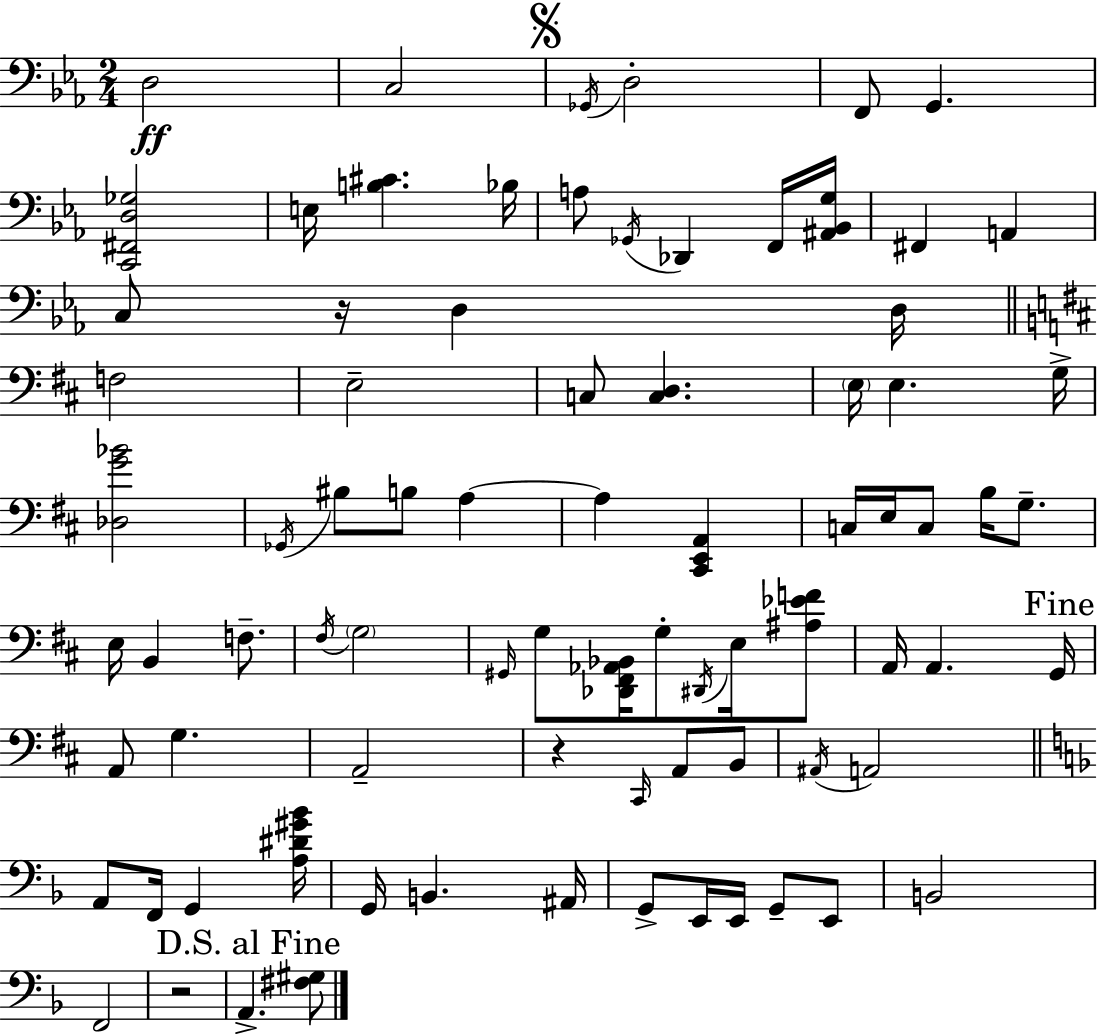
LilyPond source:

{
  \clef bass
  \numericTimeSignature
  \time 2/4
  \key ees \major
  d2\ff | c2 | \mark \markup { \musicglyph "scripts.segno" } \acciaccatura { ges,16 } d2-. | f,8 g,4. | \break <c, fis, d ges>2 | e16 <b cis'>4. bes16 | a8 \acciaccatura { ges,16 } des,4 f,16 <ais, bes, g>16 | fis,4 a,4 | \break c8 r16 d4 d16 | \bar "||" \break \key d \major f2 | e2-- | c8 <c d>4. | \parenthesize e16 e4. g16-> | \break <des g' bes'>2 | \acciaccatura { ges,16 } bis8 b8 a4~ | a4 <cis, e, a,>4 | c16 e16 c8 b16 g8.-- | \break e16 b,4 f8.-- | \acciaccatura { fis16 } \parenthesize g2 | \grace { gis,16 } g8 <des, fis, aes, bes,>16 g8-. \acciaccatura { dis,16 } e16 <ais ees' f'>8 | a,16 a,4. g,16 | \break \once \override Score.RehearsalMark.break-visibility = #begin-of-line-invisible \once \override Score.RehearsalMark.self-alignment-X = #RIGHT \mark "Fine" a,8 g4. | a,2-- | r4 \grace { cis,16 } a,8 b,8 | \acciaccatura { ais,16 } a,2 | \break \bar "||" \break \key d \minor a,8 f,16 g,4 <a dis' gis' bes'>16 | g,16 b,4. ais,16 | g,8-> e,16 e,16 g,8-- e,8 | b,2 | \break f,2 | r2 | a,4.-> <fis gis>8 | \once \override Score.RehearsalMark.break-visibility = #begin-of-line-invisible \once \override Score.RehearsalMark.self-alignment-X = #RIGHT \mark "D.S. al Fine" \bar "|."
}